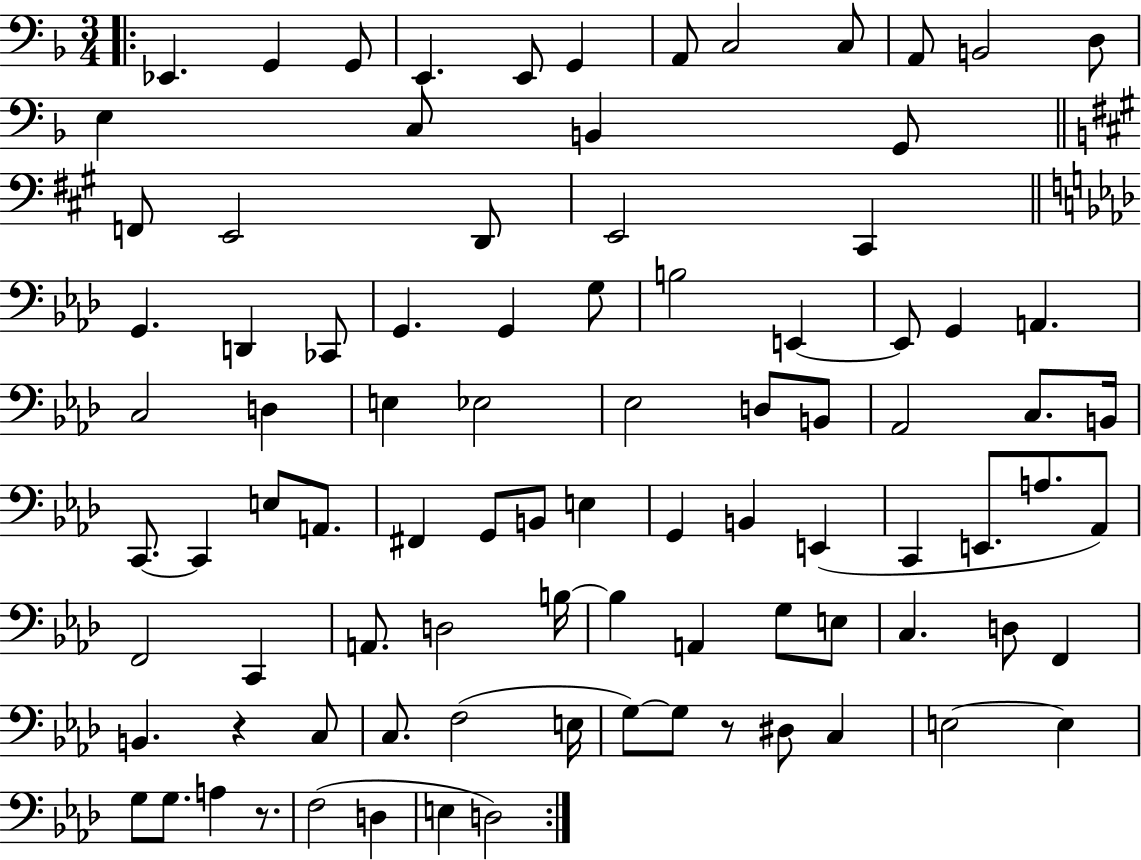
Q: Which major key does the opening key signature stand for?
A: F major